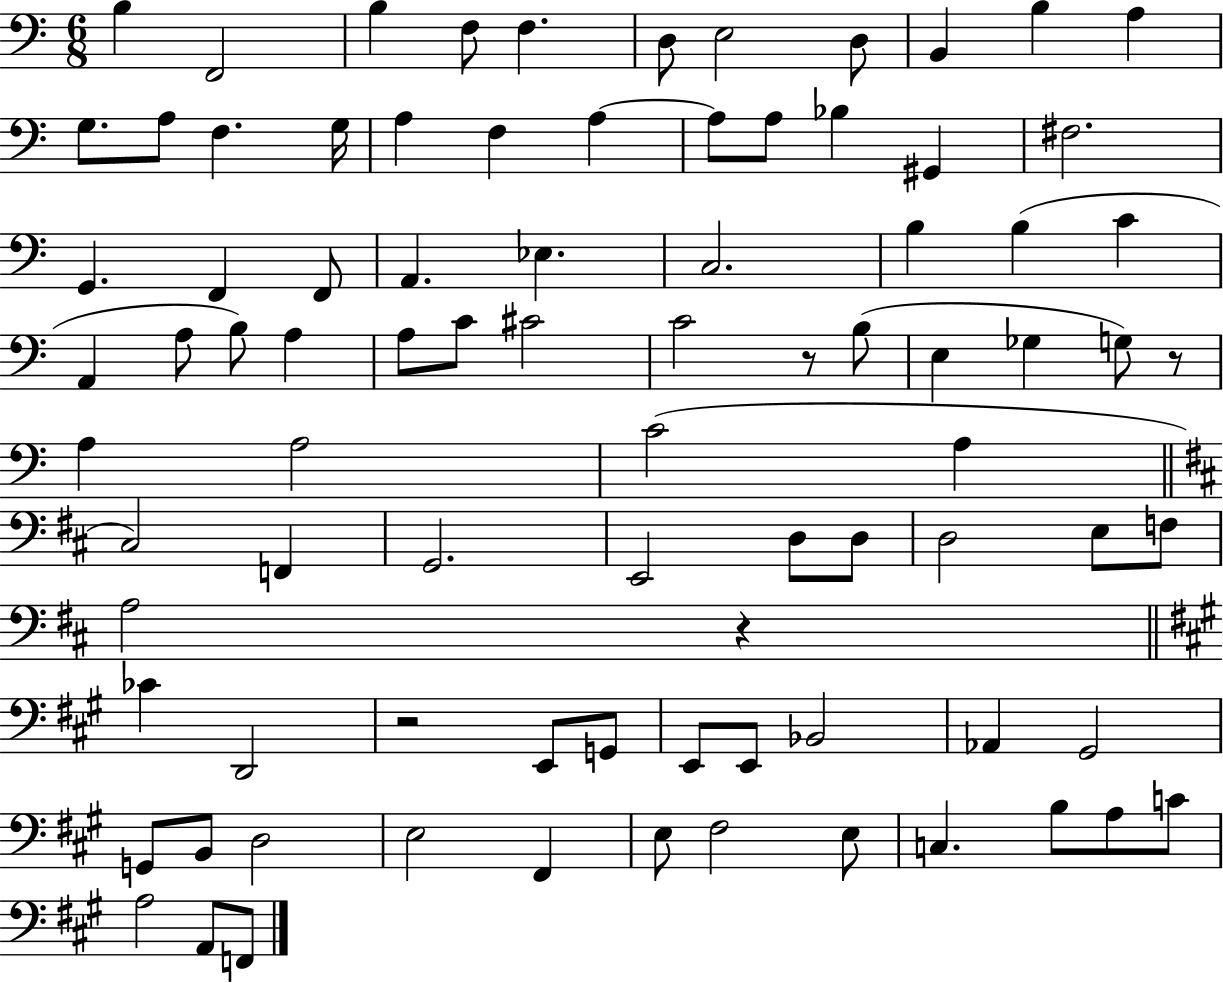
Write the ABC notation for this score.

X:1
T:
M:6/8
L:1/8
K:C clef=bass
B,2 F,,4 | B,2 F, F,3 | D, E,4 D, | B,,2 B,2 A,2 |
G,3/2 A, F,3 G,/2 | A,2 F,2 A,2- | A, A, _B,2 ^G,,2 | ^F,6 |
G,,3 F,,2 F,, | A,,3 _E,3 | C,6 | B,2 (B,2 C2 |
A,,2 A, B,) A,2 | A, C ^C4 | C4 z (B, | E,2 _G,2 =G,) z |
A,2 A,4 | (C4 A,2 ||
K:D clef=bass
C,4) =F,,2 | G,,6 | E,,4 D, D, | D,4 E, =F, |
A,4 z2 ||
K:A clef=bass
_C2 D,,4 | z4 E,, =G,, | E,, E,, _B,,4 | _A,,2 G,,4 |
=G,, B,, D,4 | E,4 F,,2 | E, F,4 E, | =C,3 B, A, =C |
A,4 A,, =F,, |]